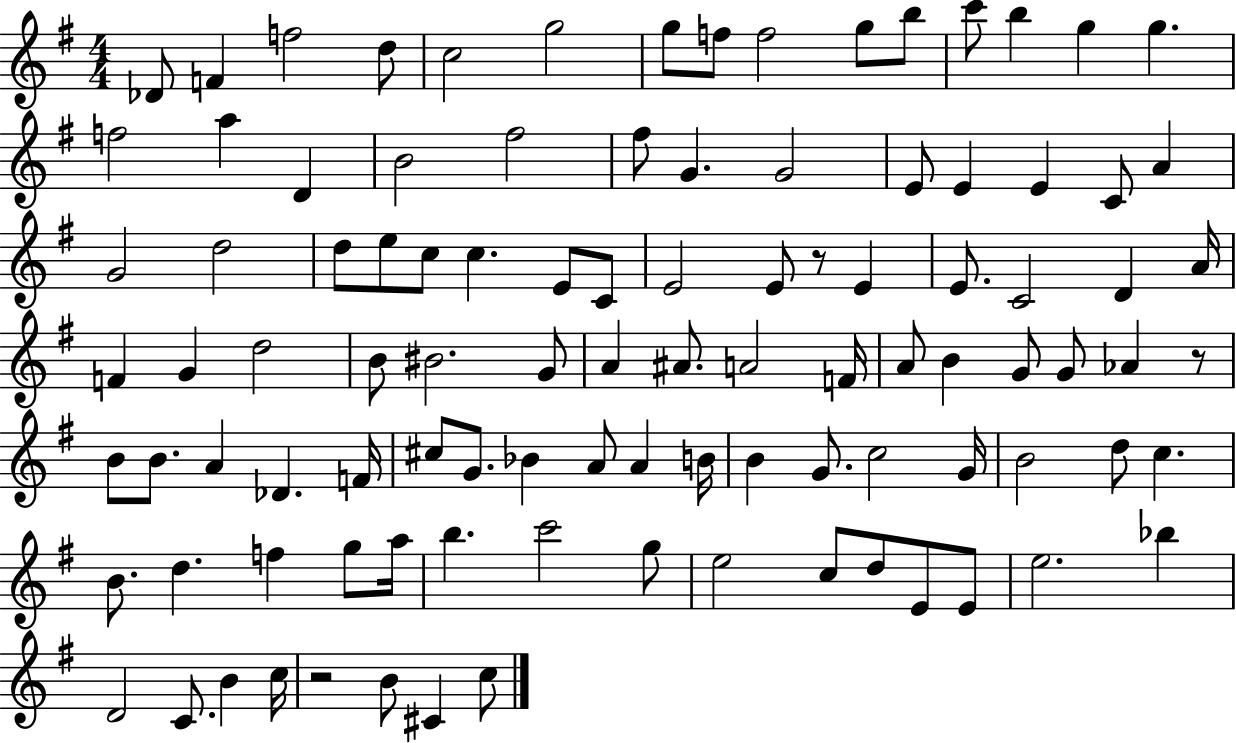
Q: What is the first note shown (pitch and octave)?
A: Db4